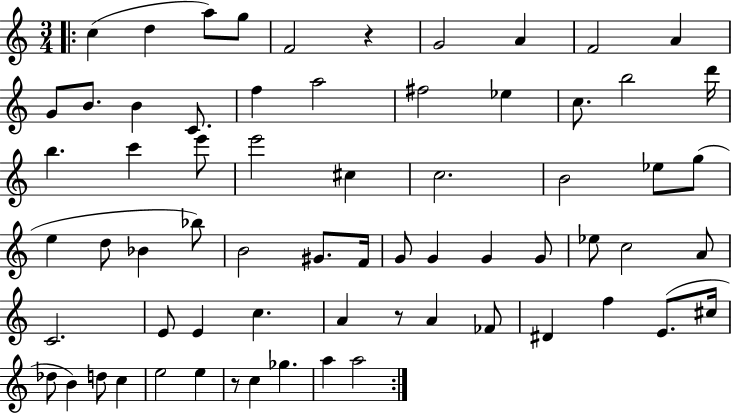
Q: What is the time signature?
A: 3/4